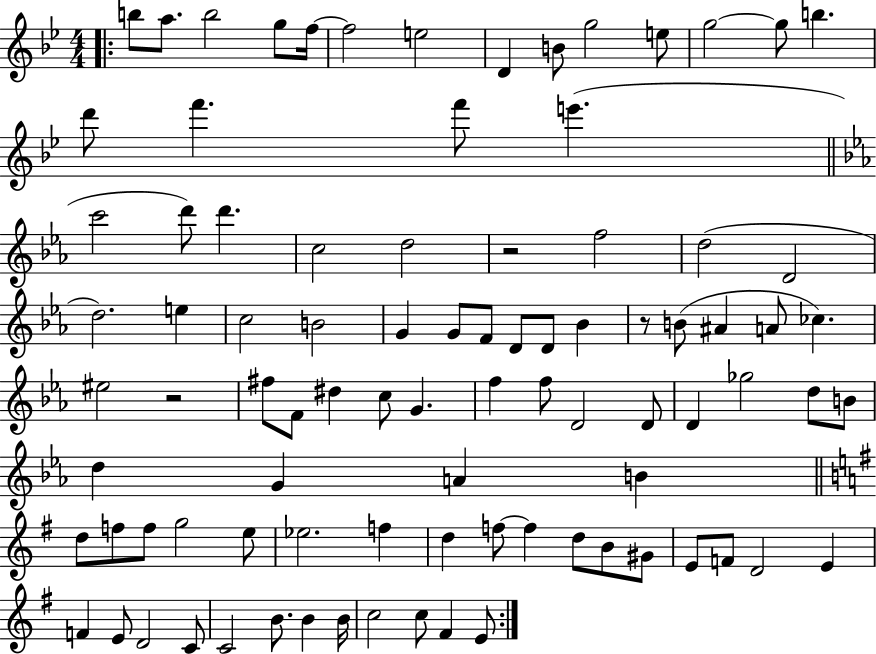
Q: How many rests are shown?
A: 3